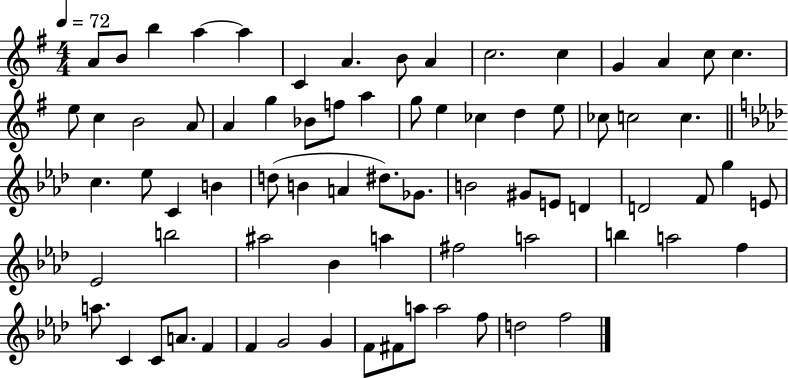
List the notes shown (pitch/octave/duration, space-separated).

A4/e B4/e B5/q A5/q A5/q C4/q A4/q. B4/e A4/q C5/h. C5/q G4/q A4/q C5/e C5/q. E5/e C5/q B4/h A4/e A4/q G5/q Bb4/e F5/e A5/q G5/e E5/q Cb5/q D5/q E5/e Cb5/e C5/h C5/q. C5/q. Eb5/e C4/q B4/q D5/e B4/q A4/q D#5/e. Gb4/e. B4/h G#4/e E4/e D4/q D4/h F4/e G5/q E4/e Eb4/h B5/h A#5/h Bb4/q A5/q F#5/h A5/h B5/q A5/h F5/q A5/e. C4/q C4/e A4/e. F4/q F4/q G4/h G4/q F4/e F#4/e A5/e A5/h F5/e D5/h F5/h